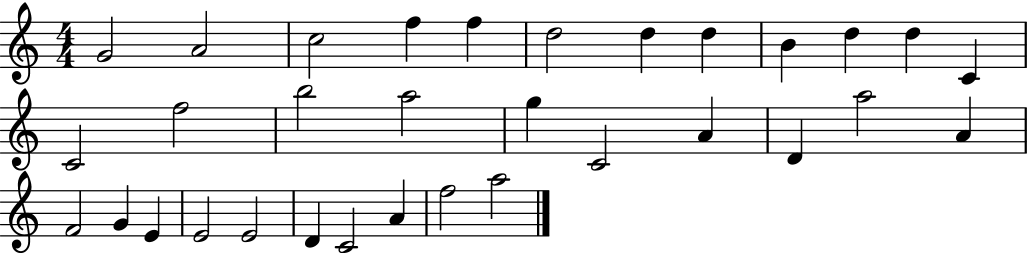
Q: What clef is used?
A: treble